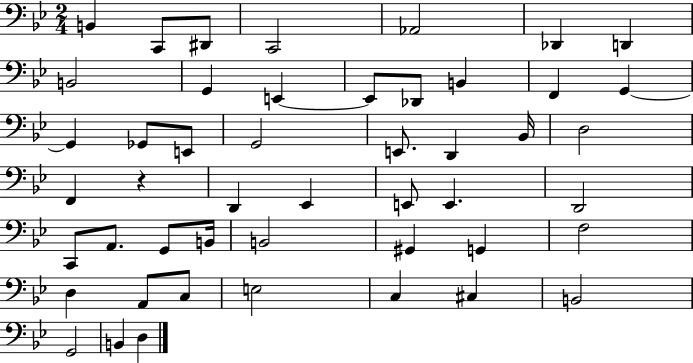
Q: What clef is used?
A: bass